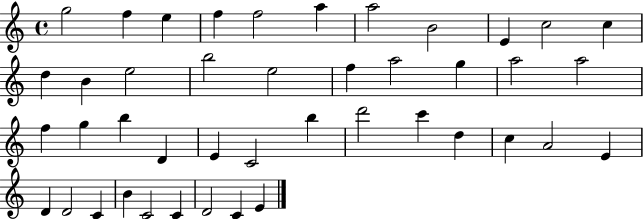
G5/h F5/q E5/q F5/q F5/h A5/q A5/h B4/h E4/q C5/h C5/q D5/q B4/q E5/h B5/h E5/h F5/q A5/h G5/q A5/h A5/h F5/q G5/q B5/q D4/q E4/q C4/h B5/q D6/h C6/q D5/q C5/q A4/h E4/q D4/q D4/h C4/q B4/q C4/h C4/q D4/h C4/q E4/q